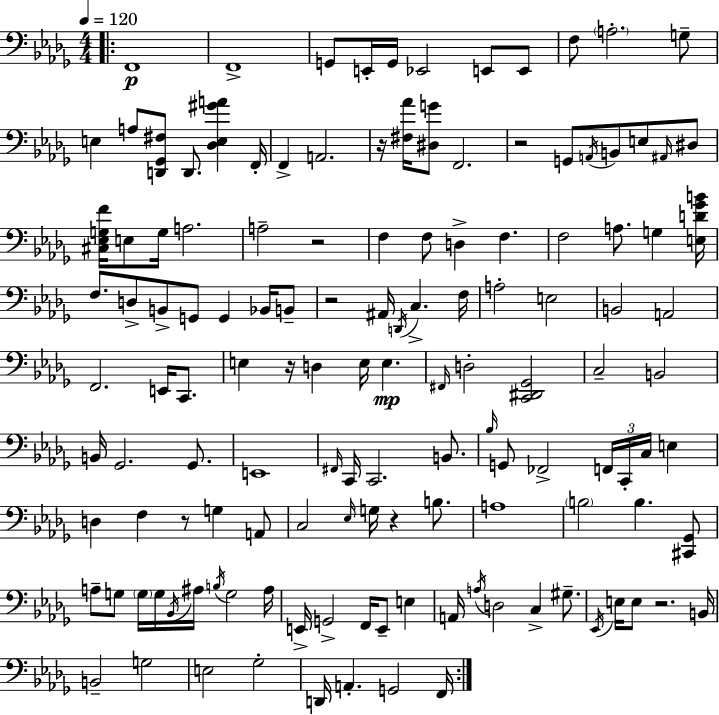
F2/w F2/w G2/e E2/s G2/s Eb2/h E2/e E2/e F3/e A3/h. G3/e E3/q A3/e [D2,Gb2,F#3]/e D2/e. [Db3,E3,G#4,A4]/q F2/s F2/q A2/h. R/s [F#3,Ab4]/s [D#3,G4]/e F2/h. R/h G2/e {A2/s} B2/e E3/e {A#2/s} D#3/e [C#3,Eb3,G3,F4]/s E3/e G3/s A3/h. A3/h R/h F3/q F3/e D3/q F3/q. F3/h A3/e. G3/q [E3,D4,Gb4,B4]/s F3/e. D3/e B2/e G2/e G2/q Bb2/s B2/e R/h A#2/s {D2/s} C3/q. F3/s A3/h E3/h B2/h A2/h F2/h. E2/s C2/e. E3/q R/s D3/q E3/s E3/q. {F#2/s} D3/h [C2,D#2,Gb2]/h C3/h B2/h B2/s Gb2/h. Gb2/e. E2/w {F#2/s} C2/s C2/h. B2/e. {Bb3/s} G2/e Fb2/h 3(F2/s C2/s C3/s) E3/q D3/q F3/q R/e G3/q A2/e C3/h {Eb3/s} G3/s R/q B3/e. A3/w B3/h B3/q. [C#2,Gb2]/e A3/e G3/e G3/s G3/s {Bb2/s} A#3/s {B3/s} G3/h A#3/s E2/s G2/h F2/s E2/e E3/q A2/s {A3/s} D3/h C3/q G#3/e. {Eb2/s} E3/s E3/e R/h. B2/s B2/h G3/h E3/h Gb3/h D2/s A2/q. G2/h F2/s